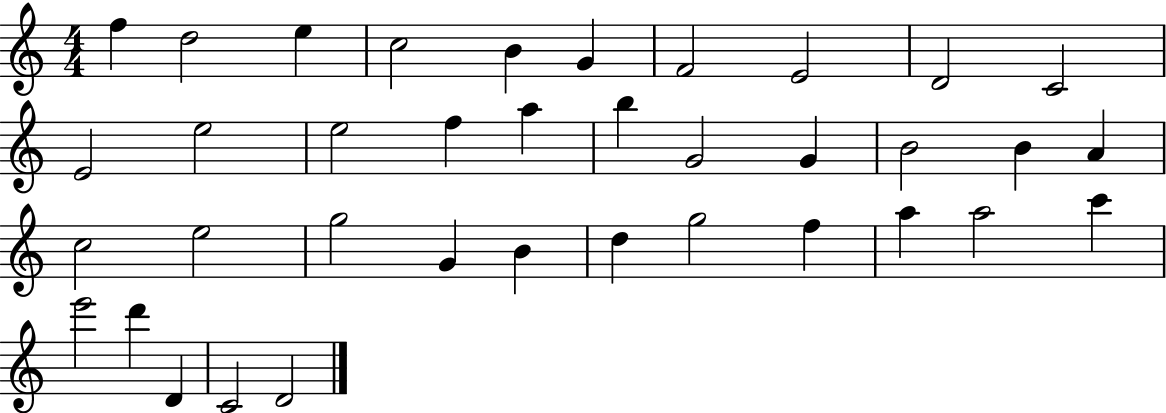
F5/q D5/h E5/q C5/h B4/q G4/q F4/h E4/h D4/h C4/h E4/h E5/h E5/h F5/q A5/q B5/q G4/h G4/q B4/h B4/q A4/q C5/h E5/h G5/h G4/q B4/q D5/q G5/h F5/q A5/q A5/h C6/q E6/h D6/q D4/q C4/h D4/h